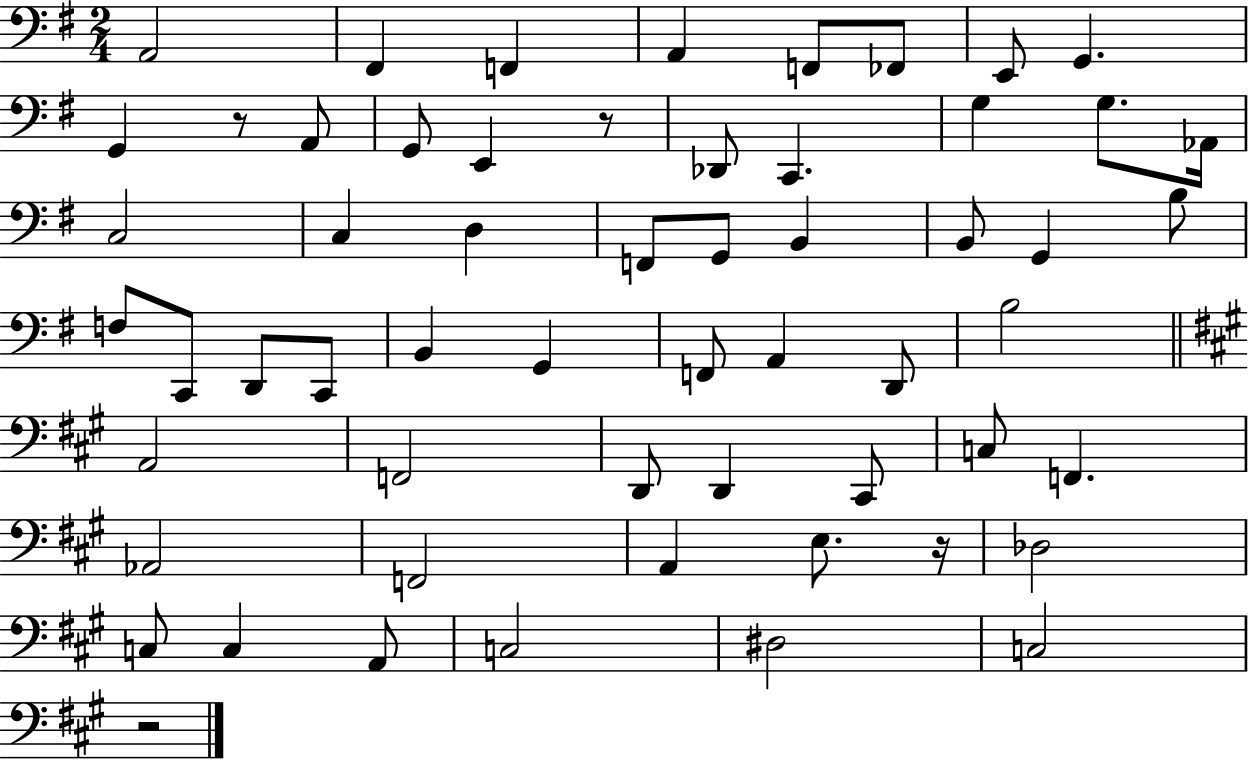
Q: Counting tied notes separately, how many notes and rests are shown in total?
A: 58